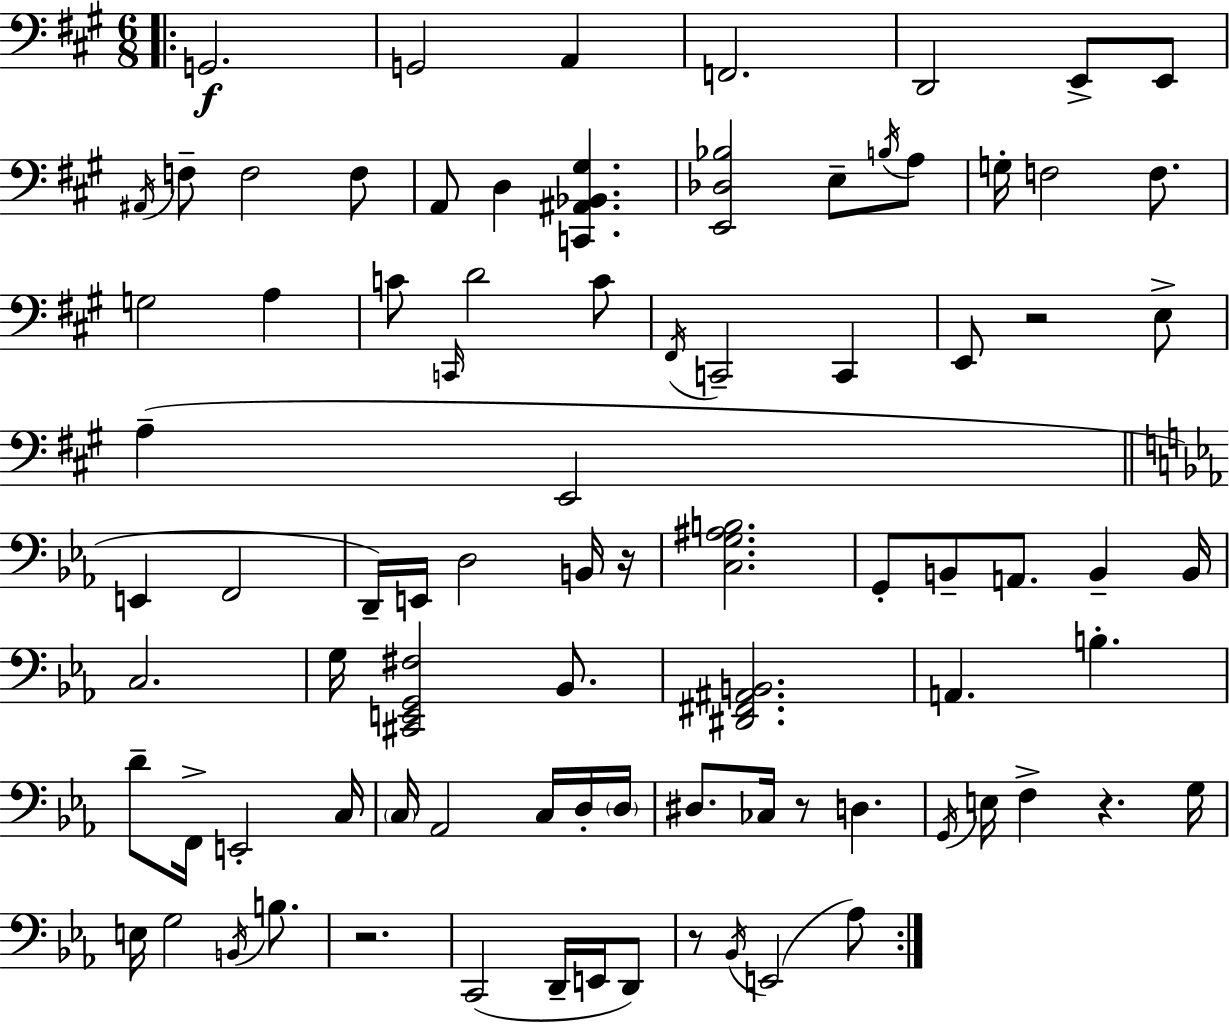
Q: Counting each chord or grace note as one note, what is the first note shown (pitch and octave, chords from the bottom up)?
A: G2